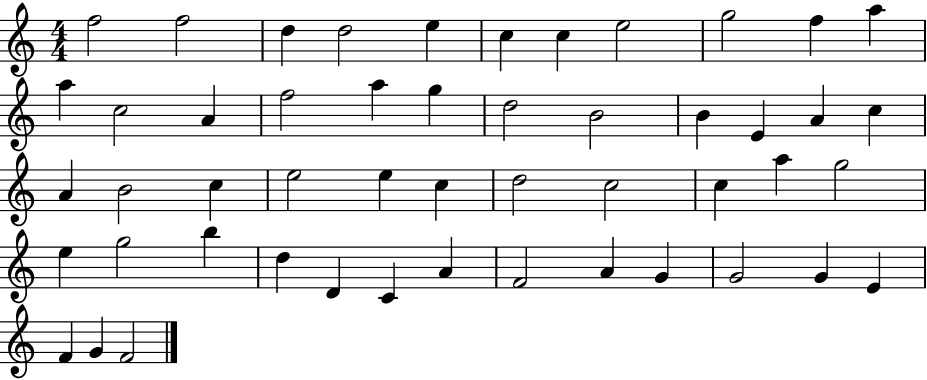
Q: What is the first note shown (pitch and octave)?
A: F5